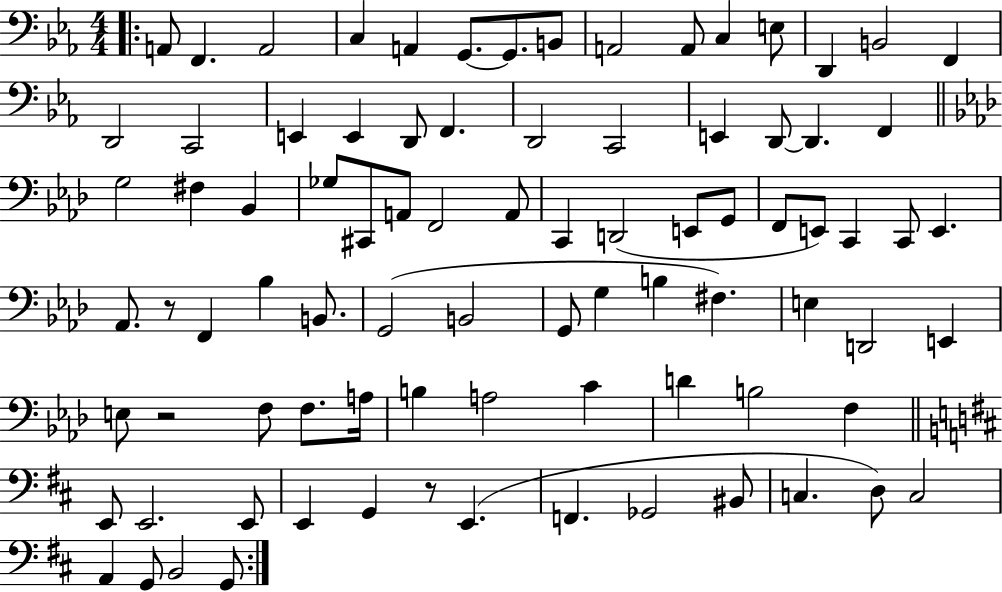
A2/e F2/q. A2/h C3/q A2/q G2/e. G2/e. B2/e A2/h A2/e C3/q E3/e D2/q B2/h F2/q D2/h C2/h E2/q E2/q D2/e F2/q. D2/h C2/h E2/q D2/e D2/q. F2/q G3/h F#3/q Bb2/q Gb3/e C#2/e A2/e F2/h A2/e C2/q D2/h E2/e G2/e F2/e E2/e C2/q C2/e E2/q. Ab2/e. R/e F2/q Bb3/q B2/e. G2/h B2/h G2/e G3/q B3/q F#3/q. E3/q D2/h E2/q E3/e R/h F3/e F3/e. A3/s B3/q A3/h C4/q D4/q B3/h F3/q E2/e E2/h. E2/e E2/q G2/q R/e E2/q. F2/q. Gb2/h B#2/e C3/q. D3/e C3/h A2/q G2/e B2/h G2/e